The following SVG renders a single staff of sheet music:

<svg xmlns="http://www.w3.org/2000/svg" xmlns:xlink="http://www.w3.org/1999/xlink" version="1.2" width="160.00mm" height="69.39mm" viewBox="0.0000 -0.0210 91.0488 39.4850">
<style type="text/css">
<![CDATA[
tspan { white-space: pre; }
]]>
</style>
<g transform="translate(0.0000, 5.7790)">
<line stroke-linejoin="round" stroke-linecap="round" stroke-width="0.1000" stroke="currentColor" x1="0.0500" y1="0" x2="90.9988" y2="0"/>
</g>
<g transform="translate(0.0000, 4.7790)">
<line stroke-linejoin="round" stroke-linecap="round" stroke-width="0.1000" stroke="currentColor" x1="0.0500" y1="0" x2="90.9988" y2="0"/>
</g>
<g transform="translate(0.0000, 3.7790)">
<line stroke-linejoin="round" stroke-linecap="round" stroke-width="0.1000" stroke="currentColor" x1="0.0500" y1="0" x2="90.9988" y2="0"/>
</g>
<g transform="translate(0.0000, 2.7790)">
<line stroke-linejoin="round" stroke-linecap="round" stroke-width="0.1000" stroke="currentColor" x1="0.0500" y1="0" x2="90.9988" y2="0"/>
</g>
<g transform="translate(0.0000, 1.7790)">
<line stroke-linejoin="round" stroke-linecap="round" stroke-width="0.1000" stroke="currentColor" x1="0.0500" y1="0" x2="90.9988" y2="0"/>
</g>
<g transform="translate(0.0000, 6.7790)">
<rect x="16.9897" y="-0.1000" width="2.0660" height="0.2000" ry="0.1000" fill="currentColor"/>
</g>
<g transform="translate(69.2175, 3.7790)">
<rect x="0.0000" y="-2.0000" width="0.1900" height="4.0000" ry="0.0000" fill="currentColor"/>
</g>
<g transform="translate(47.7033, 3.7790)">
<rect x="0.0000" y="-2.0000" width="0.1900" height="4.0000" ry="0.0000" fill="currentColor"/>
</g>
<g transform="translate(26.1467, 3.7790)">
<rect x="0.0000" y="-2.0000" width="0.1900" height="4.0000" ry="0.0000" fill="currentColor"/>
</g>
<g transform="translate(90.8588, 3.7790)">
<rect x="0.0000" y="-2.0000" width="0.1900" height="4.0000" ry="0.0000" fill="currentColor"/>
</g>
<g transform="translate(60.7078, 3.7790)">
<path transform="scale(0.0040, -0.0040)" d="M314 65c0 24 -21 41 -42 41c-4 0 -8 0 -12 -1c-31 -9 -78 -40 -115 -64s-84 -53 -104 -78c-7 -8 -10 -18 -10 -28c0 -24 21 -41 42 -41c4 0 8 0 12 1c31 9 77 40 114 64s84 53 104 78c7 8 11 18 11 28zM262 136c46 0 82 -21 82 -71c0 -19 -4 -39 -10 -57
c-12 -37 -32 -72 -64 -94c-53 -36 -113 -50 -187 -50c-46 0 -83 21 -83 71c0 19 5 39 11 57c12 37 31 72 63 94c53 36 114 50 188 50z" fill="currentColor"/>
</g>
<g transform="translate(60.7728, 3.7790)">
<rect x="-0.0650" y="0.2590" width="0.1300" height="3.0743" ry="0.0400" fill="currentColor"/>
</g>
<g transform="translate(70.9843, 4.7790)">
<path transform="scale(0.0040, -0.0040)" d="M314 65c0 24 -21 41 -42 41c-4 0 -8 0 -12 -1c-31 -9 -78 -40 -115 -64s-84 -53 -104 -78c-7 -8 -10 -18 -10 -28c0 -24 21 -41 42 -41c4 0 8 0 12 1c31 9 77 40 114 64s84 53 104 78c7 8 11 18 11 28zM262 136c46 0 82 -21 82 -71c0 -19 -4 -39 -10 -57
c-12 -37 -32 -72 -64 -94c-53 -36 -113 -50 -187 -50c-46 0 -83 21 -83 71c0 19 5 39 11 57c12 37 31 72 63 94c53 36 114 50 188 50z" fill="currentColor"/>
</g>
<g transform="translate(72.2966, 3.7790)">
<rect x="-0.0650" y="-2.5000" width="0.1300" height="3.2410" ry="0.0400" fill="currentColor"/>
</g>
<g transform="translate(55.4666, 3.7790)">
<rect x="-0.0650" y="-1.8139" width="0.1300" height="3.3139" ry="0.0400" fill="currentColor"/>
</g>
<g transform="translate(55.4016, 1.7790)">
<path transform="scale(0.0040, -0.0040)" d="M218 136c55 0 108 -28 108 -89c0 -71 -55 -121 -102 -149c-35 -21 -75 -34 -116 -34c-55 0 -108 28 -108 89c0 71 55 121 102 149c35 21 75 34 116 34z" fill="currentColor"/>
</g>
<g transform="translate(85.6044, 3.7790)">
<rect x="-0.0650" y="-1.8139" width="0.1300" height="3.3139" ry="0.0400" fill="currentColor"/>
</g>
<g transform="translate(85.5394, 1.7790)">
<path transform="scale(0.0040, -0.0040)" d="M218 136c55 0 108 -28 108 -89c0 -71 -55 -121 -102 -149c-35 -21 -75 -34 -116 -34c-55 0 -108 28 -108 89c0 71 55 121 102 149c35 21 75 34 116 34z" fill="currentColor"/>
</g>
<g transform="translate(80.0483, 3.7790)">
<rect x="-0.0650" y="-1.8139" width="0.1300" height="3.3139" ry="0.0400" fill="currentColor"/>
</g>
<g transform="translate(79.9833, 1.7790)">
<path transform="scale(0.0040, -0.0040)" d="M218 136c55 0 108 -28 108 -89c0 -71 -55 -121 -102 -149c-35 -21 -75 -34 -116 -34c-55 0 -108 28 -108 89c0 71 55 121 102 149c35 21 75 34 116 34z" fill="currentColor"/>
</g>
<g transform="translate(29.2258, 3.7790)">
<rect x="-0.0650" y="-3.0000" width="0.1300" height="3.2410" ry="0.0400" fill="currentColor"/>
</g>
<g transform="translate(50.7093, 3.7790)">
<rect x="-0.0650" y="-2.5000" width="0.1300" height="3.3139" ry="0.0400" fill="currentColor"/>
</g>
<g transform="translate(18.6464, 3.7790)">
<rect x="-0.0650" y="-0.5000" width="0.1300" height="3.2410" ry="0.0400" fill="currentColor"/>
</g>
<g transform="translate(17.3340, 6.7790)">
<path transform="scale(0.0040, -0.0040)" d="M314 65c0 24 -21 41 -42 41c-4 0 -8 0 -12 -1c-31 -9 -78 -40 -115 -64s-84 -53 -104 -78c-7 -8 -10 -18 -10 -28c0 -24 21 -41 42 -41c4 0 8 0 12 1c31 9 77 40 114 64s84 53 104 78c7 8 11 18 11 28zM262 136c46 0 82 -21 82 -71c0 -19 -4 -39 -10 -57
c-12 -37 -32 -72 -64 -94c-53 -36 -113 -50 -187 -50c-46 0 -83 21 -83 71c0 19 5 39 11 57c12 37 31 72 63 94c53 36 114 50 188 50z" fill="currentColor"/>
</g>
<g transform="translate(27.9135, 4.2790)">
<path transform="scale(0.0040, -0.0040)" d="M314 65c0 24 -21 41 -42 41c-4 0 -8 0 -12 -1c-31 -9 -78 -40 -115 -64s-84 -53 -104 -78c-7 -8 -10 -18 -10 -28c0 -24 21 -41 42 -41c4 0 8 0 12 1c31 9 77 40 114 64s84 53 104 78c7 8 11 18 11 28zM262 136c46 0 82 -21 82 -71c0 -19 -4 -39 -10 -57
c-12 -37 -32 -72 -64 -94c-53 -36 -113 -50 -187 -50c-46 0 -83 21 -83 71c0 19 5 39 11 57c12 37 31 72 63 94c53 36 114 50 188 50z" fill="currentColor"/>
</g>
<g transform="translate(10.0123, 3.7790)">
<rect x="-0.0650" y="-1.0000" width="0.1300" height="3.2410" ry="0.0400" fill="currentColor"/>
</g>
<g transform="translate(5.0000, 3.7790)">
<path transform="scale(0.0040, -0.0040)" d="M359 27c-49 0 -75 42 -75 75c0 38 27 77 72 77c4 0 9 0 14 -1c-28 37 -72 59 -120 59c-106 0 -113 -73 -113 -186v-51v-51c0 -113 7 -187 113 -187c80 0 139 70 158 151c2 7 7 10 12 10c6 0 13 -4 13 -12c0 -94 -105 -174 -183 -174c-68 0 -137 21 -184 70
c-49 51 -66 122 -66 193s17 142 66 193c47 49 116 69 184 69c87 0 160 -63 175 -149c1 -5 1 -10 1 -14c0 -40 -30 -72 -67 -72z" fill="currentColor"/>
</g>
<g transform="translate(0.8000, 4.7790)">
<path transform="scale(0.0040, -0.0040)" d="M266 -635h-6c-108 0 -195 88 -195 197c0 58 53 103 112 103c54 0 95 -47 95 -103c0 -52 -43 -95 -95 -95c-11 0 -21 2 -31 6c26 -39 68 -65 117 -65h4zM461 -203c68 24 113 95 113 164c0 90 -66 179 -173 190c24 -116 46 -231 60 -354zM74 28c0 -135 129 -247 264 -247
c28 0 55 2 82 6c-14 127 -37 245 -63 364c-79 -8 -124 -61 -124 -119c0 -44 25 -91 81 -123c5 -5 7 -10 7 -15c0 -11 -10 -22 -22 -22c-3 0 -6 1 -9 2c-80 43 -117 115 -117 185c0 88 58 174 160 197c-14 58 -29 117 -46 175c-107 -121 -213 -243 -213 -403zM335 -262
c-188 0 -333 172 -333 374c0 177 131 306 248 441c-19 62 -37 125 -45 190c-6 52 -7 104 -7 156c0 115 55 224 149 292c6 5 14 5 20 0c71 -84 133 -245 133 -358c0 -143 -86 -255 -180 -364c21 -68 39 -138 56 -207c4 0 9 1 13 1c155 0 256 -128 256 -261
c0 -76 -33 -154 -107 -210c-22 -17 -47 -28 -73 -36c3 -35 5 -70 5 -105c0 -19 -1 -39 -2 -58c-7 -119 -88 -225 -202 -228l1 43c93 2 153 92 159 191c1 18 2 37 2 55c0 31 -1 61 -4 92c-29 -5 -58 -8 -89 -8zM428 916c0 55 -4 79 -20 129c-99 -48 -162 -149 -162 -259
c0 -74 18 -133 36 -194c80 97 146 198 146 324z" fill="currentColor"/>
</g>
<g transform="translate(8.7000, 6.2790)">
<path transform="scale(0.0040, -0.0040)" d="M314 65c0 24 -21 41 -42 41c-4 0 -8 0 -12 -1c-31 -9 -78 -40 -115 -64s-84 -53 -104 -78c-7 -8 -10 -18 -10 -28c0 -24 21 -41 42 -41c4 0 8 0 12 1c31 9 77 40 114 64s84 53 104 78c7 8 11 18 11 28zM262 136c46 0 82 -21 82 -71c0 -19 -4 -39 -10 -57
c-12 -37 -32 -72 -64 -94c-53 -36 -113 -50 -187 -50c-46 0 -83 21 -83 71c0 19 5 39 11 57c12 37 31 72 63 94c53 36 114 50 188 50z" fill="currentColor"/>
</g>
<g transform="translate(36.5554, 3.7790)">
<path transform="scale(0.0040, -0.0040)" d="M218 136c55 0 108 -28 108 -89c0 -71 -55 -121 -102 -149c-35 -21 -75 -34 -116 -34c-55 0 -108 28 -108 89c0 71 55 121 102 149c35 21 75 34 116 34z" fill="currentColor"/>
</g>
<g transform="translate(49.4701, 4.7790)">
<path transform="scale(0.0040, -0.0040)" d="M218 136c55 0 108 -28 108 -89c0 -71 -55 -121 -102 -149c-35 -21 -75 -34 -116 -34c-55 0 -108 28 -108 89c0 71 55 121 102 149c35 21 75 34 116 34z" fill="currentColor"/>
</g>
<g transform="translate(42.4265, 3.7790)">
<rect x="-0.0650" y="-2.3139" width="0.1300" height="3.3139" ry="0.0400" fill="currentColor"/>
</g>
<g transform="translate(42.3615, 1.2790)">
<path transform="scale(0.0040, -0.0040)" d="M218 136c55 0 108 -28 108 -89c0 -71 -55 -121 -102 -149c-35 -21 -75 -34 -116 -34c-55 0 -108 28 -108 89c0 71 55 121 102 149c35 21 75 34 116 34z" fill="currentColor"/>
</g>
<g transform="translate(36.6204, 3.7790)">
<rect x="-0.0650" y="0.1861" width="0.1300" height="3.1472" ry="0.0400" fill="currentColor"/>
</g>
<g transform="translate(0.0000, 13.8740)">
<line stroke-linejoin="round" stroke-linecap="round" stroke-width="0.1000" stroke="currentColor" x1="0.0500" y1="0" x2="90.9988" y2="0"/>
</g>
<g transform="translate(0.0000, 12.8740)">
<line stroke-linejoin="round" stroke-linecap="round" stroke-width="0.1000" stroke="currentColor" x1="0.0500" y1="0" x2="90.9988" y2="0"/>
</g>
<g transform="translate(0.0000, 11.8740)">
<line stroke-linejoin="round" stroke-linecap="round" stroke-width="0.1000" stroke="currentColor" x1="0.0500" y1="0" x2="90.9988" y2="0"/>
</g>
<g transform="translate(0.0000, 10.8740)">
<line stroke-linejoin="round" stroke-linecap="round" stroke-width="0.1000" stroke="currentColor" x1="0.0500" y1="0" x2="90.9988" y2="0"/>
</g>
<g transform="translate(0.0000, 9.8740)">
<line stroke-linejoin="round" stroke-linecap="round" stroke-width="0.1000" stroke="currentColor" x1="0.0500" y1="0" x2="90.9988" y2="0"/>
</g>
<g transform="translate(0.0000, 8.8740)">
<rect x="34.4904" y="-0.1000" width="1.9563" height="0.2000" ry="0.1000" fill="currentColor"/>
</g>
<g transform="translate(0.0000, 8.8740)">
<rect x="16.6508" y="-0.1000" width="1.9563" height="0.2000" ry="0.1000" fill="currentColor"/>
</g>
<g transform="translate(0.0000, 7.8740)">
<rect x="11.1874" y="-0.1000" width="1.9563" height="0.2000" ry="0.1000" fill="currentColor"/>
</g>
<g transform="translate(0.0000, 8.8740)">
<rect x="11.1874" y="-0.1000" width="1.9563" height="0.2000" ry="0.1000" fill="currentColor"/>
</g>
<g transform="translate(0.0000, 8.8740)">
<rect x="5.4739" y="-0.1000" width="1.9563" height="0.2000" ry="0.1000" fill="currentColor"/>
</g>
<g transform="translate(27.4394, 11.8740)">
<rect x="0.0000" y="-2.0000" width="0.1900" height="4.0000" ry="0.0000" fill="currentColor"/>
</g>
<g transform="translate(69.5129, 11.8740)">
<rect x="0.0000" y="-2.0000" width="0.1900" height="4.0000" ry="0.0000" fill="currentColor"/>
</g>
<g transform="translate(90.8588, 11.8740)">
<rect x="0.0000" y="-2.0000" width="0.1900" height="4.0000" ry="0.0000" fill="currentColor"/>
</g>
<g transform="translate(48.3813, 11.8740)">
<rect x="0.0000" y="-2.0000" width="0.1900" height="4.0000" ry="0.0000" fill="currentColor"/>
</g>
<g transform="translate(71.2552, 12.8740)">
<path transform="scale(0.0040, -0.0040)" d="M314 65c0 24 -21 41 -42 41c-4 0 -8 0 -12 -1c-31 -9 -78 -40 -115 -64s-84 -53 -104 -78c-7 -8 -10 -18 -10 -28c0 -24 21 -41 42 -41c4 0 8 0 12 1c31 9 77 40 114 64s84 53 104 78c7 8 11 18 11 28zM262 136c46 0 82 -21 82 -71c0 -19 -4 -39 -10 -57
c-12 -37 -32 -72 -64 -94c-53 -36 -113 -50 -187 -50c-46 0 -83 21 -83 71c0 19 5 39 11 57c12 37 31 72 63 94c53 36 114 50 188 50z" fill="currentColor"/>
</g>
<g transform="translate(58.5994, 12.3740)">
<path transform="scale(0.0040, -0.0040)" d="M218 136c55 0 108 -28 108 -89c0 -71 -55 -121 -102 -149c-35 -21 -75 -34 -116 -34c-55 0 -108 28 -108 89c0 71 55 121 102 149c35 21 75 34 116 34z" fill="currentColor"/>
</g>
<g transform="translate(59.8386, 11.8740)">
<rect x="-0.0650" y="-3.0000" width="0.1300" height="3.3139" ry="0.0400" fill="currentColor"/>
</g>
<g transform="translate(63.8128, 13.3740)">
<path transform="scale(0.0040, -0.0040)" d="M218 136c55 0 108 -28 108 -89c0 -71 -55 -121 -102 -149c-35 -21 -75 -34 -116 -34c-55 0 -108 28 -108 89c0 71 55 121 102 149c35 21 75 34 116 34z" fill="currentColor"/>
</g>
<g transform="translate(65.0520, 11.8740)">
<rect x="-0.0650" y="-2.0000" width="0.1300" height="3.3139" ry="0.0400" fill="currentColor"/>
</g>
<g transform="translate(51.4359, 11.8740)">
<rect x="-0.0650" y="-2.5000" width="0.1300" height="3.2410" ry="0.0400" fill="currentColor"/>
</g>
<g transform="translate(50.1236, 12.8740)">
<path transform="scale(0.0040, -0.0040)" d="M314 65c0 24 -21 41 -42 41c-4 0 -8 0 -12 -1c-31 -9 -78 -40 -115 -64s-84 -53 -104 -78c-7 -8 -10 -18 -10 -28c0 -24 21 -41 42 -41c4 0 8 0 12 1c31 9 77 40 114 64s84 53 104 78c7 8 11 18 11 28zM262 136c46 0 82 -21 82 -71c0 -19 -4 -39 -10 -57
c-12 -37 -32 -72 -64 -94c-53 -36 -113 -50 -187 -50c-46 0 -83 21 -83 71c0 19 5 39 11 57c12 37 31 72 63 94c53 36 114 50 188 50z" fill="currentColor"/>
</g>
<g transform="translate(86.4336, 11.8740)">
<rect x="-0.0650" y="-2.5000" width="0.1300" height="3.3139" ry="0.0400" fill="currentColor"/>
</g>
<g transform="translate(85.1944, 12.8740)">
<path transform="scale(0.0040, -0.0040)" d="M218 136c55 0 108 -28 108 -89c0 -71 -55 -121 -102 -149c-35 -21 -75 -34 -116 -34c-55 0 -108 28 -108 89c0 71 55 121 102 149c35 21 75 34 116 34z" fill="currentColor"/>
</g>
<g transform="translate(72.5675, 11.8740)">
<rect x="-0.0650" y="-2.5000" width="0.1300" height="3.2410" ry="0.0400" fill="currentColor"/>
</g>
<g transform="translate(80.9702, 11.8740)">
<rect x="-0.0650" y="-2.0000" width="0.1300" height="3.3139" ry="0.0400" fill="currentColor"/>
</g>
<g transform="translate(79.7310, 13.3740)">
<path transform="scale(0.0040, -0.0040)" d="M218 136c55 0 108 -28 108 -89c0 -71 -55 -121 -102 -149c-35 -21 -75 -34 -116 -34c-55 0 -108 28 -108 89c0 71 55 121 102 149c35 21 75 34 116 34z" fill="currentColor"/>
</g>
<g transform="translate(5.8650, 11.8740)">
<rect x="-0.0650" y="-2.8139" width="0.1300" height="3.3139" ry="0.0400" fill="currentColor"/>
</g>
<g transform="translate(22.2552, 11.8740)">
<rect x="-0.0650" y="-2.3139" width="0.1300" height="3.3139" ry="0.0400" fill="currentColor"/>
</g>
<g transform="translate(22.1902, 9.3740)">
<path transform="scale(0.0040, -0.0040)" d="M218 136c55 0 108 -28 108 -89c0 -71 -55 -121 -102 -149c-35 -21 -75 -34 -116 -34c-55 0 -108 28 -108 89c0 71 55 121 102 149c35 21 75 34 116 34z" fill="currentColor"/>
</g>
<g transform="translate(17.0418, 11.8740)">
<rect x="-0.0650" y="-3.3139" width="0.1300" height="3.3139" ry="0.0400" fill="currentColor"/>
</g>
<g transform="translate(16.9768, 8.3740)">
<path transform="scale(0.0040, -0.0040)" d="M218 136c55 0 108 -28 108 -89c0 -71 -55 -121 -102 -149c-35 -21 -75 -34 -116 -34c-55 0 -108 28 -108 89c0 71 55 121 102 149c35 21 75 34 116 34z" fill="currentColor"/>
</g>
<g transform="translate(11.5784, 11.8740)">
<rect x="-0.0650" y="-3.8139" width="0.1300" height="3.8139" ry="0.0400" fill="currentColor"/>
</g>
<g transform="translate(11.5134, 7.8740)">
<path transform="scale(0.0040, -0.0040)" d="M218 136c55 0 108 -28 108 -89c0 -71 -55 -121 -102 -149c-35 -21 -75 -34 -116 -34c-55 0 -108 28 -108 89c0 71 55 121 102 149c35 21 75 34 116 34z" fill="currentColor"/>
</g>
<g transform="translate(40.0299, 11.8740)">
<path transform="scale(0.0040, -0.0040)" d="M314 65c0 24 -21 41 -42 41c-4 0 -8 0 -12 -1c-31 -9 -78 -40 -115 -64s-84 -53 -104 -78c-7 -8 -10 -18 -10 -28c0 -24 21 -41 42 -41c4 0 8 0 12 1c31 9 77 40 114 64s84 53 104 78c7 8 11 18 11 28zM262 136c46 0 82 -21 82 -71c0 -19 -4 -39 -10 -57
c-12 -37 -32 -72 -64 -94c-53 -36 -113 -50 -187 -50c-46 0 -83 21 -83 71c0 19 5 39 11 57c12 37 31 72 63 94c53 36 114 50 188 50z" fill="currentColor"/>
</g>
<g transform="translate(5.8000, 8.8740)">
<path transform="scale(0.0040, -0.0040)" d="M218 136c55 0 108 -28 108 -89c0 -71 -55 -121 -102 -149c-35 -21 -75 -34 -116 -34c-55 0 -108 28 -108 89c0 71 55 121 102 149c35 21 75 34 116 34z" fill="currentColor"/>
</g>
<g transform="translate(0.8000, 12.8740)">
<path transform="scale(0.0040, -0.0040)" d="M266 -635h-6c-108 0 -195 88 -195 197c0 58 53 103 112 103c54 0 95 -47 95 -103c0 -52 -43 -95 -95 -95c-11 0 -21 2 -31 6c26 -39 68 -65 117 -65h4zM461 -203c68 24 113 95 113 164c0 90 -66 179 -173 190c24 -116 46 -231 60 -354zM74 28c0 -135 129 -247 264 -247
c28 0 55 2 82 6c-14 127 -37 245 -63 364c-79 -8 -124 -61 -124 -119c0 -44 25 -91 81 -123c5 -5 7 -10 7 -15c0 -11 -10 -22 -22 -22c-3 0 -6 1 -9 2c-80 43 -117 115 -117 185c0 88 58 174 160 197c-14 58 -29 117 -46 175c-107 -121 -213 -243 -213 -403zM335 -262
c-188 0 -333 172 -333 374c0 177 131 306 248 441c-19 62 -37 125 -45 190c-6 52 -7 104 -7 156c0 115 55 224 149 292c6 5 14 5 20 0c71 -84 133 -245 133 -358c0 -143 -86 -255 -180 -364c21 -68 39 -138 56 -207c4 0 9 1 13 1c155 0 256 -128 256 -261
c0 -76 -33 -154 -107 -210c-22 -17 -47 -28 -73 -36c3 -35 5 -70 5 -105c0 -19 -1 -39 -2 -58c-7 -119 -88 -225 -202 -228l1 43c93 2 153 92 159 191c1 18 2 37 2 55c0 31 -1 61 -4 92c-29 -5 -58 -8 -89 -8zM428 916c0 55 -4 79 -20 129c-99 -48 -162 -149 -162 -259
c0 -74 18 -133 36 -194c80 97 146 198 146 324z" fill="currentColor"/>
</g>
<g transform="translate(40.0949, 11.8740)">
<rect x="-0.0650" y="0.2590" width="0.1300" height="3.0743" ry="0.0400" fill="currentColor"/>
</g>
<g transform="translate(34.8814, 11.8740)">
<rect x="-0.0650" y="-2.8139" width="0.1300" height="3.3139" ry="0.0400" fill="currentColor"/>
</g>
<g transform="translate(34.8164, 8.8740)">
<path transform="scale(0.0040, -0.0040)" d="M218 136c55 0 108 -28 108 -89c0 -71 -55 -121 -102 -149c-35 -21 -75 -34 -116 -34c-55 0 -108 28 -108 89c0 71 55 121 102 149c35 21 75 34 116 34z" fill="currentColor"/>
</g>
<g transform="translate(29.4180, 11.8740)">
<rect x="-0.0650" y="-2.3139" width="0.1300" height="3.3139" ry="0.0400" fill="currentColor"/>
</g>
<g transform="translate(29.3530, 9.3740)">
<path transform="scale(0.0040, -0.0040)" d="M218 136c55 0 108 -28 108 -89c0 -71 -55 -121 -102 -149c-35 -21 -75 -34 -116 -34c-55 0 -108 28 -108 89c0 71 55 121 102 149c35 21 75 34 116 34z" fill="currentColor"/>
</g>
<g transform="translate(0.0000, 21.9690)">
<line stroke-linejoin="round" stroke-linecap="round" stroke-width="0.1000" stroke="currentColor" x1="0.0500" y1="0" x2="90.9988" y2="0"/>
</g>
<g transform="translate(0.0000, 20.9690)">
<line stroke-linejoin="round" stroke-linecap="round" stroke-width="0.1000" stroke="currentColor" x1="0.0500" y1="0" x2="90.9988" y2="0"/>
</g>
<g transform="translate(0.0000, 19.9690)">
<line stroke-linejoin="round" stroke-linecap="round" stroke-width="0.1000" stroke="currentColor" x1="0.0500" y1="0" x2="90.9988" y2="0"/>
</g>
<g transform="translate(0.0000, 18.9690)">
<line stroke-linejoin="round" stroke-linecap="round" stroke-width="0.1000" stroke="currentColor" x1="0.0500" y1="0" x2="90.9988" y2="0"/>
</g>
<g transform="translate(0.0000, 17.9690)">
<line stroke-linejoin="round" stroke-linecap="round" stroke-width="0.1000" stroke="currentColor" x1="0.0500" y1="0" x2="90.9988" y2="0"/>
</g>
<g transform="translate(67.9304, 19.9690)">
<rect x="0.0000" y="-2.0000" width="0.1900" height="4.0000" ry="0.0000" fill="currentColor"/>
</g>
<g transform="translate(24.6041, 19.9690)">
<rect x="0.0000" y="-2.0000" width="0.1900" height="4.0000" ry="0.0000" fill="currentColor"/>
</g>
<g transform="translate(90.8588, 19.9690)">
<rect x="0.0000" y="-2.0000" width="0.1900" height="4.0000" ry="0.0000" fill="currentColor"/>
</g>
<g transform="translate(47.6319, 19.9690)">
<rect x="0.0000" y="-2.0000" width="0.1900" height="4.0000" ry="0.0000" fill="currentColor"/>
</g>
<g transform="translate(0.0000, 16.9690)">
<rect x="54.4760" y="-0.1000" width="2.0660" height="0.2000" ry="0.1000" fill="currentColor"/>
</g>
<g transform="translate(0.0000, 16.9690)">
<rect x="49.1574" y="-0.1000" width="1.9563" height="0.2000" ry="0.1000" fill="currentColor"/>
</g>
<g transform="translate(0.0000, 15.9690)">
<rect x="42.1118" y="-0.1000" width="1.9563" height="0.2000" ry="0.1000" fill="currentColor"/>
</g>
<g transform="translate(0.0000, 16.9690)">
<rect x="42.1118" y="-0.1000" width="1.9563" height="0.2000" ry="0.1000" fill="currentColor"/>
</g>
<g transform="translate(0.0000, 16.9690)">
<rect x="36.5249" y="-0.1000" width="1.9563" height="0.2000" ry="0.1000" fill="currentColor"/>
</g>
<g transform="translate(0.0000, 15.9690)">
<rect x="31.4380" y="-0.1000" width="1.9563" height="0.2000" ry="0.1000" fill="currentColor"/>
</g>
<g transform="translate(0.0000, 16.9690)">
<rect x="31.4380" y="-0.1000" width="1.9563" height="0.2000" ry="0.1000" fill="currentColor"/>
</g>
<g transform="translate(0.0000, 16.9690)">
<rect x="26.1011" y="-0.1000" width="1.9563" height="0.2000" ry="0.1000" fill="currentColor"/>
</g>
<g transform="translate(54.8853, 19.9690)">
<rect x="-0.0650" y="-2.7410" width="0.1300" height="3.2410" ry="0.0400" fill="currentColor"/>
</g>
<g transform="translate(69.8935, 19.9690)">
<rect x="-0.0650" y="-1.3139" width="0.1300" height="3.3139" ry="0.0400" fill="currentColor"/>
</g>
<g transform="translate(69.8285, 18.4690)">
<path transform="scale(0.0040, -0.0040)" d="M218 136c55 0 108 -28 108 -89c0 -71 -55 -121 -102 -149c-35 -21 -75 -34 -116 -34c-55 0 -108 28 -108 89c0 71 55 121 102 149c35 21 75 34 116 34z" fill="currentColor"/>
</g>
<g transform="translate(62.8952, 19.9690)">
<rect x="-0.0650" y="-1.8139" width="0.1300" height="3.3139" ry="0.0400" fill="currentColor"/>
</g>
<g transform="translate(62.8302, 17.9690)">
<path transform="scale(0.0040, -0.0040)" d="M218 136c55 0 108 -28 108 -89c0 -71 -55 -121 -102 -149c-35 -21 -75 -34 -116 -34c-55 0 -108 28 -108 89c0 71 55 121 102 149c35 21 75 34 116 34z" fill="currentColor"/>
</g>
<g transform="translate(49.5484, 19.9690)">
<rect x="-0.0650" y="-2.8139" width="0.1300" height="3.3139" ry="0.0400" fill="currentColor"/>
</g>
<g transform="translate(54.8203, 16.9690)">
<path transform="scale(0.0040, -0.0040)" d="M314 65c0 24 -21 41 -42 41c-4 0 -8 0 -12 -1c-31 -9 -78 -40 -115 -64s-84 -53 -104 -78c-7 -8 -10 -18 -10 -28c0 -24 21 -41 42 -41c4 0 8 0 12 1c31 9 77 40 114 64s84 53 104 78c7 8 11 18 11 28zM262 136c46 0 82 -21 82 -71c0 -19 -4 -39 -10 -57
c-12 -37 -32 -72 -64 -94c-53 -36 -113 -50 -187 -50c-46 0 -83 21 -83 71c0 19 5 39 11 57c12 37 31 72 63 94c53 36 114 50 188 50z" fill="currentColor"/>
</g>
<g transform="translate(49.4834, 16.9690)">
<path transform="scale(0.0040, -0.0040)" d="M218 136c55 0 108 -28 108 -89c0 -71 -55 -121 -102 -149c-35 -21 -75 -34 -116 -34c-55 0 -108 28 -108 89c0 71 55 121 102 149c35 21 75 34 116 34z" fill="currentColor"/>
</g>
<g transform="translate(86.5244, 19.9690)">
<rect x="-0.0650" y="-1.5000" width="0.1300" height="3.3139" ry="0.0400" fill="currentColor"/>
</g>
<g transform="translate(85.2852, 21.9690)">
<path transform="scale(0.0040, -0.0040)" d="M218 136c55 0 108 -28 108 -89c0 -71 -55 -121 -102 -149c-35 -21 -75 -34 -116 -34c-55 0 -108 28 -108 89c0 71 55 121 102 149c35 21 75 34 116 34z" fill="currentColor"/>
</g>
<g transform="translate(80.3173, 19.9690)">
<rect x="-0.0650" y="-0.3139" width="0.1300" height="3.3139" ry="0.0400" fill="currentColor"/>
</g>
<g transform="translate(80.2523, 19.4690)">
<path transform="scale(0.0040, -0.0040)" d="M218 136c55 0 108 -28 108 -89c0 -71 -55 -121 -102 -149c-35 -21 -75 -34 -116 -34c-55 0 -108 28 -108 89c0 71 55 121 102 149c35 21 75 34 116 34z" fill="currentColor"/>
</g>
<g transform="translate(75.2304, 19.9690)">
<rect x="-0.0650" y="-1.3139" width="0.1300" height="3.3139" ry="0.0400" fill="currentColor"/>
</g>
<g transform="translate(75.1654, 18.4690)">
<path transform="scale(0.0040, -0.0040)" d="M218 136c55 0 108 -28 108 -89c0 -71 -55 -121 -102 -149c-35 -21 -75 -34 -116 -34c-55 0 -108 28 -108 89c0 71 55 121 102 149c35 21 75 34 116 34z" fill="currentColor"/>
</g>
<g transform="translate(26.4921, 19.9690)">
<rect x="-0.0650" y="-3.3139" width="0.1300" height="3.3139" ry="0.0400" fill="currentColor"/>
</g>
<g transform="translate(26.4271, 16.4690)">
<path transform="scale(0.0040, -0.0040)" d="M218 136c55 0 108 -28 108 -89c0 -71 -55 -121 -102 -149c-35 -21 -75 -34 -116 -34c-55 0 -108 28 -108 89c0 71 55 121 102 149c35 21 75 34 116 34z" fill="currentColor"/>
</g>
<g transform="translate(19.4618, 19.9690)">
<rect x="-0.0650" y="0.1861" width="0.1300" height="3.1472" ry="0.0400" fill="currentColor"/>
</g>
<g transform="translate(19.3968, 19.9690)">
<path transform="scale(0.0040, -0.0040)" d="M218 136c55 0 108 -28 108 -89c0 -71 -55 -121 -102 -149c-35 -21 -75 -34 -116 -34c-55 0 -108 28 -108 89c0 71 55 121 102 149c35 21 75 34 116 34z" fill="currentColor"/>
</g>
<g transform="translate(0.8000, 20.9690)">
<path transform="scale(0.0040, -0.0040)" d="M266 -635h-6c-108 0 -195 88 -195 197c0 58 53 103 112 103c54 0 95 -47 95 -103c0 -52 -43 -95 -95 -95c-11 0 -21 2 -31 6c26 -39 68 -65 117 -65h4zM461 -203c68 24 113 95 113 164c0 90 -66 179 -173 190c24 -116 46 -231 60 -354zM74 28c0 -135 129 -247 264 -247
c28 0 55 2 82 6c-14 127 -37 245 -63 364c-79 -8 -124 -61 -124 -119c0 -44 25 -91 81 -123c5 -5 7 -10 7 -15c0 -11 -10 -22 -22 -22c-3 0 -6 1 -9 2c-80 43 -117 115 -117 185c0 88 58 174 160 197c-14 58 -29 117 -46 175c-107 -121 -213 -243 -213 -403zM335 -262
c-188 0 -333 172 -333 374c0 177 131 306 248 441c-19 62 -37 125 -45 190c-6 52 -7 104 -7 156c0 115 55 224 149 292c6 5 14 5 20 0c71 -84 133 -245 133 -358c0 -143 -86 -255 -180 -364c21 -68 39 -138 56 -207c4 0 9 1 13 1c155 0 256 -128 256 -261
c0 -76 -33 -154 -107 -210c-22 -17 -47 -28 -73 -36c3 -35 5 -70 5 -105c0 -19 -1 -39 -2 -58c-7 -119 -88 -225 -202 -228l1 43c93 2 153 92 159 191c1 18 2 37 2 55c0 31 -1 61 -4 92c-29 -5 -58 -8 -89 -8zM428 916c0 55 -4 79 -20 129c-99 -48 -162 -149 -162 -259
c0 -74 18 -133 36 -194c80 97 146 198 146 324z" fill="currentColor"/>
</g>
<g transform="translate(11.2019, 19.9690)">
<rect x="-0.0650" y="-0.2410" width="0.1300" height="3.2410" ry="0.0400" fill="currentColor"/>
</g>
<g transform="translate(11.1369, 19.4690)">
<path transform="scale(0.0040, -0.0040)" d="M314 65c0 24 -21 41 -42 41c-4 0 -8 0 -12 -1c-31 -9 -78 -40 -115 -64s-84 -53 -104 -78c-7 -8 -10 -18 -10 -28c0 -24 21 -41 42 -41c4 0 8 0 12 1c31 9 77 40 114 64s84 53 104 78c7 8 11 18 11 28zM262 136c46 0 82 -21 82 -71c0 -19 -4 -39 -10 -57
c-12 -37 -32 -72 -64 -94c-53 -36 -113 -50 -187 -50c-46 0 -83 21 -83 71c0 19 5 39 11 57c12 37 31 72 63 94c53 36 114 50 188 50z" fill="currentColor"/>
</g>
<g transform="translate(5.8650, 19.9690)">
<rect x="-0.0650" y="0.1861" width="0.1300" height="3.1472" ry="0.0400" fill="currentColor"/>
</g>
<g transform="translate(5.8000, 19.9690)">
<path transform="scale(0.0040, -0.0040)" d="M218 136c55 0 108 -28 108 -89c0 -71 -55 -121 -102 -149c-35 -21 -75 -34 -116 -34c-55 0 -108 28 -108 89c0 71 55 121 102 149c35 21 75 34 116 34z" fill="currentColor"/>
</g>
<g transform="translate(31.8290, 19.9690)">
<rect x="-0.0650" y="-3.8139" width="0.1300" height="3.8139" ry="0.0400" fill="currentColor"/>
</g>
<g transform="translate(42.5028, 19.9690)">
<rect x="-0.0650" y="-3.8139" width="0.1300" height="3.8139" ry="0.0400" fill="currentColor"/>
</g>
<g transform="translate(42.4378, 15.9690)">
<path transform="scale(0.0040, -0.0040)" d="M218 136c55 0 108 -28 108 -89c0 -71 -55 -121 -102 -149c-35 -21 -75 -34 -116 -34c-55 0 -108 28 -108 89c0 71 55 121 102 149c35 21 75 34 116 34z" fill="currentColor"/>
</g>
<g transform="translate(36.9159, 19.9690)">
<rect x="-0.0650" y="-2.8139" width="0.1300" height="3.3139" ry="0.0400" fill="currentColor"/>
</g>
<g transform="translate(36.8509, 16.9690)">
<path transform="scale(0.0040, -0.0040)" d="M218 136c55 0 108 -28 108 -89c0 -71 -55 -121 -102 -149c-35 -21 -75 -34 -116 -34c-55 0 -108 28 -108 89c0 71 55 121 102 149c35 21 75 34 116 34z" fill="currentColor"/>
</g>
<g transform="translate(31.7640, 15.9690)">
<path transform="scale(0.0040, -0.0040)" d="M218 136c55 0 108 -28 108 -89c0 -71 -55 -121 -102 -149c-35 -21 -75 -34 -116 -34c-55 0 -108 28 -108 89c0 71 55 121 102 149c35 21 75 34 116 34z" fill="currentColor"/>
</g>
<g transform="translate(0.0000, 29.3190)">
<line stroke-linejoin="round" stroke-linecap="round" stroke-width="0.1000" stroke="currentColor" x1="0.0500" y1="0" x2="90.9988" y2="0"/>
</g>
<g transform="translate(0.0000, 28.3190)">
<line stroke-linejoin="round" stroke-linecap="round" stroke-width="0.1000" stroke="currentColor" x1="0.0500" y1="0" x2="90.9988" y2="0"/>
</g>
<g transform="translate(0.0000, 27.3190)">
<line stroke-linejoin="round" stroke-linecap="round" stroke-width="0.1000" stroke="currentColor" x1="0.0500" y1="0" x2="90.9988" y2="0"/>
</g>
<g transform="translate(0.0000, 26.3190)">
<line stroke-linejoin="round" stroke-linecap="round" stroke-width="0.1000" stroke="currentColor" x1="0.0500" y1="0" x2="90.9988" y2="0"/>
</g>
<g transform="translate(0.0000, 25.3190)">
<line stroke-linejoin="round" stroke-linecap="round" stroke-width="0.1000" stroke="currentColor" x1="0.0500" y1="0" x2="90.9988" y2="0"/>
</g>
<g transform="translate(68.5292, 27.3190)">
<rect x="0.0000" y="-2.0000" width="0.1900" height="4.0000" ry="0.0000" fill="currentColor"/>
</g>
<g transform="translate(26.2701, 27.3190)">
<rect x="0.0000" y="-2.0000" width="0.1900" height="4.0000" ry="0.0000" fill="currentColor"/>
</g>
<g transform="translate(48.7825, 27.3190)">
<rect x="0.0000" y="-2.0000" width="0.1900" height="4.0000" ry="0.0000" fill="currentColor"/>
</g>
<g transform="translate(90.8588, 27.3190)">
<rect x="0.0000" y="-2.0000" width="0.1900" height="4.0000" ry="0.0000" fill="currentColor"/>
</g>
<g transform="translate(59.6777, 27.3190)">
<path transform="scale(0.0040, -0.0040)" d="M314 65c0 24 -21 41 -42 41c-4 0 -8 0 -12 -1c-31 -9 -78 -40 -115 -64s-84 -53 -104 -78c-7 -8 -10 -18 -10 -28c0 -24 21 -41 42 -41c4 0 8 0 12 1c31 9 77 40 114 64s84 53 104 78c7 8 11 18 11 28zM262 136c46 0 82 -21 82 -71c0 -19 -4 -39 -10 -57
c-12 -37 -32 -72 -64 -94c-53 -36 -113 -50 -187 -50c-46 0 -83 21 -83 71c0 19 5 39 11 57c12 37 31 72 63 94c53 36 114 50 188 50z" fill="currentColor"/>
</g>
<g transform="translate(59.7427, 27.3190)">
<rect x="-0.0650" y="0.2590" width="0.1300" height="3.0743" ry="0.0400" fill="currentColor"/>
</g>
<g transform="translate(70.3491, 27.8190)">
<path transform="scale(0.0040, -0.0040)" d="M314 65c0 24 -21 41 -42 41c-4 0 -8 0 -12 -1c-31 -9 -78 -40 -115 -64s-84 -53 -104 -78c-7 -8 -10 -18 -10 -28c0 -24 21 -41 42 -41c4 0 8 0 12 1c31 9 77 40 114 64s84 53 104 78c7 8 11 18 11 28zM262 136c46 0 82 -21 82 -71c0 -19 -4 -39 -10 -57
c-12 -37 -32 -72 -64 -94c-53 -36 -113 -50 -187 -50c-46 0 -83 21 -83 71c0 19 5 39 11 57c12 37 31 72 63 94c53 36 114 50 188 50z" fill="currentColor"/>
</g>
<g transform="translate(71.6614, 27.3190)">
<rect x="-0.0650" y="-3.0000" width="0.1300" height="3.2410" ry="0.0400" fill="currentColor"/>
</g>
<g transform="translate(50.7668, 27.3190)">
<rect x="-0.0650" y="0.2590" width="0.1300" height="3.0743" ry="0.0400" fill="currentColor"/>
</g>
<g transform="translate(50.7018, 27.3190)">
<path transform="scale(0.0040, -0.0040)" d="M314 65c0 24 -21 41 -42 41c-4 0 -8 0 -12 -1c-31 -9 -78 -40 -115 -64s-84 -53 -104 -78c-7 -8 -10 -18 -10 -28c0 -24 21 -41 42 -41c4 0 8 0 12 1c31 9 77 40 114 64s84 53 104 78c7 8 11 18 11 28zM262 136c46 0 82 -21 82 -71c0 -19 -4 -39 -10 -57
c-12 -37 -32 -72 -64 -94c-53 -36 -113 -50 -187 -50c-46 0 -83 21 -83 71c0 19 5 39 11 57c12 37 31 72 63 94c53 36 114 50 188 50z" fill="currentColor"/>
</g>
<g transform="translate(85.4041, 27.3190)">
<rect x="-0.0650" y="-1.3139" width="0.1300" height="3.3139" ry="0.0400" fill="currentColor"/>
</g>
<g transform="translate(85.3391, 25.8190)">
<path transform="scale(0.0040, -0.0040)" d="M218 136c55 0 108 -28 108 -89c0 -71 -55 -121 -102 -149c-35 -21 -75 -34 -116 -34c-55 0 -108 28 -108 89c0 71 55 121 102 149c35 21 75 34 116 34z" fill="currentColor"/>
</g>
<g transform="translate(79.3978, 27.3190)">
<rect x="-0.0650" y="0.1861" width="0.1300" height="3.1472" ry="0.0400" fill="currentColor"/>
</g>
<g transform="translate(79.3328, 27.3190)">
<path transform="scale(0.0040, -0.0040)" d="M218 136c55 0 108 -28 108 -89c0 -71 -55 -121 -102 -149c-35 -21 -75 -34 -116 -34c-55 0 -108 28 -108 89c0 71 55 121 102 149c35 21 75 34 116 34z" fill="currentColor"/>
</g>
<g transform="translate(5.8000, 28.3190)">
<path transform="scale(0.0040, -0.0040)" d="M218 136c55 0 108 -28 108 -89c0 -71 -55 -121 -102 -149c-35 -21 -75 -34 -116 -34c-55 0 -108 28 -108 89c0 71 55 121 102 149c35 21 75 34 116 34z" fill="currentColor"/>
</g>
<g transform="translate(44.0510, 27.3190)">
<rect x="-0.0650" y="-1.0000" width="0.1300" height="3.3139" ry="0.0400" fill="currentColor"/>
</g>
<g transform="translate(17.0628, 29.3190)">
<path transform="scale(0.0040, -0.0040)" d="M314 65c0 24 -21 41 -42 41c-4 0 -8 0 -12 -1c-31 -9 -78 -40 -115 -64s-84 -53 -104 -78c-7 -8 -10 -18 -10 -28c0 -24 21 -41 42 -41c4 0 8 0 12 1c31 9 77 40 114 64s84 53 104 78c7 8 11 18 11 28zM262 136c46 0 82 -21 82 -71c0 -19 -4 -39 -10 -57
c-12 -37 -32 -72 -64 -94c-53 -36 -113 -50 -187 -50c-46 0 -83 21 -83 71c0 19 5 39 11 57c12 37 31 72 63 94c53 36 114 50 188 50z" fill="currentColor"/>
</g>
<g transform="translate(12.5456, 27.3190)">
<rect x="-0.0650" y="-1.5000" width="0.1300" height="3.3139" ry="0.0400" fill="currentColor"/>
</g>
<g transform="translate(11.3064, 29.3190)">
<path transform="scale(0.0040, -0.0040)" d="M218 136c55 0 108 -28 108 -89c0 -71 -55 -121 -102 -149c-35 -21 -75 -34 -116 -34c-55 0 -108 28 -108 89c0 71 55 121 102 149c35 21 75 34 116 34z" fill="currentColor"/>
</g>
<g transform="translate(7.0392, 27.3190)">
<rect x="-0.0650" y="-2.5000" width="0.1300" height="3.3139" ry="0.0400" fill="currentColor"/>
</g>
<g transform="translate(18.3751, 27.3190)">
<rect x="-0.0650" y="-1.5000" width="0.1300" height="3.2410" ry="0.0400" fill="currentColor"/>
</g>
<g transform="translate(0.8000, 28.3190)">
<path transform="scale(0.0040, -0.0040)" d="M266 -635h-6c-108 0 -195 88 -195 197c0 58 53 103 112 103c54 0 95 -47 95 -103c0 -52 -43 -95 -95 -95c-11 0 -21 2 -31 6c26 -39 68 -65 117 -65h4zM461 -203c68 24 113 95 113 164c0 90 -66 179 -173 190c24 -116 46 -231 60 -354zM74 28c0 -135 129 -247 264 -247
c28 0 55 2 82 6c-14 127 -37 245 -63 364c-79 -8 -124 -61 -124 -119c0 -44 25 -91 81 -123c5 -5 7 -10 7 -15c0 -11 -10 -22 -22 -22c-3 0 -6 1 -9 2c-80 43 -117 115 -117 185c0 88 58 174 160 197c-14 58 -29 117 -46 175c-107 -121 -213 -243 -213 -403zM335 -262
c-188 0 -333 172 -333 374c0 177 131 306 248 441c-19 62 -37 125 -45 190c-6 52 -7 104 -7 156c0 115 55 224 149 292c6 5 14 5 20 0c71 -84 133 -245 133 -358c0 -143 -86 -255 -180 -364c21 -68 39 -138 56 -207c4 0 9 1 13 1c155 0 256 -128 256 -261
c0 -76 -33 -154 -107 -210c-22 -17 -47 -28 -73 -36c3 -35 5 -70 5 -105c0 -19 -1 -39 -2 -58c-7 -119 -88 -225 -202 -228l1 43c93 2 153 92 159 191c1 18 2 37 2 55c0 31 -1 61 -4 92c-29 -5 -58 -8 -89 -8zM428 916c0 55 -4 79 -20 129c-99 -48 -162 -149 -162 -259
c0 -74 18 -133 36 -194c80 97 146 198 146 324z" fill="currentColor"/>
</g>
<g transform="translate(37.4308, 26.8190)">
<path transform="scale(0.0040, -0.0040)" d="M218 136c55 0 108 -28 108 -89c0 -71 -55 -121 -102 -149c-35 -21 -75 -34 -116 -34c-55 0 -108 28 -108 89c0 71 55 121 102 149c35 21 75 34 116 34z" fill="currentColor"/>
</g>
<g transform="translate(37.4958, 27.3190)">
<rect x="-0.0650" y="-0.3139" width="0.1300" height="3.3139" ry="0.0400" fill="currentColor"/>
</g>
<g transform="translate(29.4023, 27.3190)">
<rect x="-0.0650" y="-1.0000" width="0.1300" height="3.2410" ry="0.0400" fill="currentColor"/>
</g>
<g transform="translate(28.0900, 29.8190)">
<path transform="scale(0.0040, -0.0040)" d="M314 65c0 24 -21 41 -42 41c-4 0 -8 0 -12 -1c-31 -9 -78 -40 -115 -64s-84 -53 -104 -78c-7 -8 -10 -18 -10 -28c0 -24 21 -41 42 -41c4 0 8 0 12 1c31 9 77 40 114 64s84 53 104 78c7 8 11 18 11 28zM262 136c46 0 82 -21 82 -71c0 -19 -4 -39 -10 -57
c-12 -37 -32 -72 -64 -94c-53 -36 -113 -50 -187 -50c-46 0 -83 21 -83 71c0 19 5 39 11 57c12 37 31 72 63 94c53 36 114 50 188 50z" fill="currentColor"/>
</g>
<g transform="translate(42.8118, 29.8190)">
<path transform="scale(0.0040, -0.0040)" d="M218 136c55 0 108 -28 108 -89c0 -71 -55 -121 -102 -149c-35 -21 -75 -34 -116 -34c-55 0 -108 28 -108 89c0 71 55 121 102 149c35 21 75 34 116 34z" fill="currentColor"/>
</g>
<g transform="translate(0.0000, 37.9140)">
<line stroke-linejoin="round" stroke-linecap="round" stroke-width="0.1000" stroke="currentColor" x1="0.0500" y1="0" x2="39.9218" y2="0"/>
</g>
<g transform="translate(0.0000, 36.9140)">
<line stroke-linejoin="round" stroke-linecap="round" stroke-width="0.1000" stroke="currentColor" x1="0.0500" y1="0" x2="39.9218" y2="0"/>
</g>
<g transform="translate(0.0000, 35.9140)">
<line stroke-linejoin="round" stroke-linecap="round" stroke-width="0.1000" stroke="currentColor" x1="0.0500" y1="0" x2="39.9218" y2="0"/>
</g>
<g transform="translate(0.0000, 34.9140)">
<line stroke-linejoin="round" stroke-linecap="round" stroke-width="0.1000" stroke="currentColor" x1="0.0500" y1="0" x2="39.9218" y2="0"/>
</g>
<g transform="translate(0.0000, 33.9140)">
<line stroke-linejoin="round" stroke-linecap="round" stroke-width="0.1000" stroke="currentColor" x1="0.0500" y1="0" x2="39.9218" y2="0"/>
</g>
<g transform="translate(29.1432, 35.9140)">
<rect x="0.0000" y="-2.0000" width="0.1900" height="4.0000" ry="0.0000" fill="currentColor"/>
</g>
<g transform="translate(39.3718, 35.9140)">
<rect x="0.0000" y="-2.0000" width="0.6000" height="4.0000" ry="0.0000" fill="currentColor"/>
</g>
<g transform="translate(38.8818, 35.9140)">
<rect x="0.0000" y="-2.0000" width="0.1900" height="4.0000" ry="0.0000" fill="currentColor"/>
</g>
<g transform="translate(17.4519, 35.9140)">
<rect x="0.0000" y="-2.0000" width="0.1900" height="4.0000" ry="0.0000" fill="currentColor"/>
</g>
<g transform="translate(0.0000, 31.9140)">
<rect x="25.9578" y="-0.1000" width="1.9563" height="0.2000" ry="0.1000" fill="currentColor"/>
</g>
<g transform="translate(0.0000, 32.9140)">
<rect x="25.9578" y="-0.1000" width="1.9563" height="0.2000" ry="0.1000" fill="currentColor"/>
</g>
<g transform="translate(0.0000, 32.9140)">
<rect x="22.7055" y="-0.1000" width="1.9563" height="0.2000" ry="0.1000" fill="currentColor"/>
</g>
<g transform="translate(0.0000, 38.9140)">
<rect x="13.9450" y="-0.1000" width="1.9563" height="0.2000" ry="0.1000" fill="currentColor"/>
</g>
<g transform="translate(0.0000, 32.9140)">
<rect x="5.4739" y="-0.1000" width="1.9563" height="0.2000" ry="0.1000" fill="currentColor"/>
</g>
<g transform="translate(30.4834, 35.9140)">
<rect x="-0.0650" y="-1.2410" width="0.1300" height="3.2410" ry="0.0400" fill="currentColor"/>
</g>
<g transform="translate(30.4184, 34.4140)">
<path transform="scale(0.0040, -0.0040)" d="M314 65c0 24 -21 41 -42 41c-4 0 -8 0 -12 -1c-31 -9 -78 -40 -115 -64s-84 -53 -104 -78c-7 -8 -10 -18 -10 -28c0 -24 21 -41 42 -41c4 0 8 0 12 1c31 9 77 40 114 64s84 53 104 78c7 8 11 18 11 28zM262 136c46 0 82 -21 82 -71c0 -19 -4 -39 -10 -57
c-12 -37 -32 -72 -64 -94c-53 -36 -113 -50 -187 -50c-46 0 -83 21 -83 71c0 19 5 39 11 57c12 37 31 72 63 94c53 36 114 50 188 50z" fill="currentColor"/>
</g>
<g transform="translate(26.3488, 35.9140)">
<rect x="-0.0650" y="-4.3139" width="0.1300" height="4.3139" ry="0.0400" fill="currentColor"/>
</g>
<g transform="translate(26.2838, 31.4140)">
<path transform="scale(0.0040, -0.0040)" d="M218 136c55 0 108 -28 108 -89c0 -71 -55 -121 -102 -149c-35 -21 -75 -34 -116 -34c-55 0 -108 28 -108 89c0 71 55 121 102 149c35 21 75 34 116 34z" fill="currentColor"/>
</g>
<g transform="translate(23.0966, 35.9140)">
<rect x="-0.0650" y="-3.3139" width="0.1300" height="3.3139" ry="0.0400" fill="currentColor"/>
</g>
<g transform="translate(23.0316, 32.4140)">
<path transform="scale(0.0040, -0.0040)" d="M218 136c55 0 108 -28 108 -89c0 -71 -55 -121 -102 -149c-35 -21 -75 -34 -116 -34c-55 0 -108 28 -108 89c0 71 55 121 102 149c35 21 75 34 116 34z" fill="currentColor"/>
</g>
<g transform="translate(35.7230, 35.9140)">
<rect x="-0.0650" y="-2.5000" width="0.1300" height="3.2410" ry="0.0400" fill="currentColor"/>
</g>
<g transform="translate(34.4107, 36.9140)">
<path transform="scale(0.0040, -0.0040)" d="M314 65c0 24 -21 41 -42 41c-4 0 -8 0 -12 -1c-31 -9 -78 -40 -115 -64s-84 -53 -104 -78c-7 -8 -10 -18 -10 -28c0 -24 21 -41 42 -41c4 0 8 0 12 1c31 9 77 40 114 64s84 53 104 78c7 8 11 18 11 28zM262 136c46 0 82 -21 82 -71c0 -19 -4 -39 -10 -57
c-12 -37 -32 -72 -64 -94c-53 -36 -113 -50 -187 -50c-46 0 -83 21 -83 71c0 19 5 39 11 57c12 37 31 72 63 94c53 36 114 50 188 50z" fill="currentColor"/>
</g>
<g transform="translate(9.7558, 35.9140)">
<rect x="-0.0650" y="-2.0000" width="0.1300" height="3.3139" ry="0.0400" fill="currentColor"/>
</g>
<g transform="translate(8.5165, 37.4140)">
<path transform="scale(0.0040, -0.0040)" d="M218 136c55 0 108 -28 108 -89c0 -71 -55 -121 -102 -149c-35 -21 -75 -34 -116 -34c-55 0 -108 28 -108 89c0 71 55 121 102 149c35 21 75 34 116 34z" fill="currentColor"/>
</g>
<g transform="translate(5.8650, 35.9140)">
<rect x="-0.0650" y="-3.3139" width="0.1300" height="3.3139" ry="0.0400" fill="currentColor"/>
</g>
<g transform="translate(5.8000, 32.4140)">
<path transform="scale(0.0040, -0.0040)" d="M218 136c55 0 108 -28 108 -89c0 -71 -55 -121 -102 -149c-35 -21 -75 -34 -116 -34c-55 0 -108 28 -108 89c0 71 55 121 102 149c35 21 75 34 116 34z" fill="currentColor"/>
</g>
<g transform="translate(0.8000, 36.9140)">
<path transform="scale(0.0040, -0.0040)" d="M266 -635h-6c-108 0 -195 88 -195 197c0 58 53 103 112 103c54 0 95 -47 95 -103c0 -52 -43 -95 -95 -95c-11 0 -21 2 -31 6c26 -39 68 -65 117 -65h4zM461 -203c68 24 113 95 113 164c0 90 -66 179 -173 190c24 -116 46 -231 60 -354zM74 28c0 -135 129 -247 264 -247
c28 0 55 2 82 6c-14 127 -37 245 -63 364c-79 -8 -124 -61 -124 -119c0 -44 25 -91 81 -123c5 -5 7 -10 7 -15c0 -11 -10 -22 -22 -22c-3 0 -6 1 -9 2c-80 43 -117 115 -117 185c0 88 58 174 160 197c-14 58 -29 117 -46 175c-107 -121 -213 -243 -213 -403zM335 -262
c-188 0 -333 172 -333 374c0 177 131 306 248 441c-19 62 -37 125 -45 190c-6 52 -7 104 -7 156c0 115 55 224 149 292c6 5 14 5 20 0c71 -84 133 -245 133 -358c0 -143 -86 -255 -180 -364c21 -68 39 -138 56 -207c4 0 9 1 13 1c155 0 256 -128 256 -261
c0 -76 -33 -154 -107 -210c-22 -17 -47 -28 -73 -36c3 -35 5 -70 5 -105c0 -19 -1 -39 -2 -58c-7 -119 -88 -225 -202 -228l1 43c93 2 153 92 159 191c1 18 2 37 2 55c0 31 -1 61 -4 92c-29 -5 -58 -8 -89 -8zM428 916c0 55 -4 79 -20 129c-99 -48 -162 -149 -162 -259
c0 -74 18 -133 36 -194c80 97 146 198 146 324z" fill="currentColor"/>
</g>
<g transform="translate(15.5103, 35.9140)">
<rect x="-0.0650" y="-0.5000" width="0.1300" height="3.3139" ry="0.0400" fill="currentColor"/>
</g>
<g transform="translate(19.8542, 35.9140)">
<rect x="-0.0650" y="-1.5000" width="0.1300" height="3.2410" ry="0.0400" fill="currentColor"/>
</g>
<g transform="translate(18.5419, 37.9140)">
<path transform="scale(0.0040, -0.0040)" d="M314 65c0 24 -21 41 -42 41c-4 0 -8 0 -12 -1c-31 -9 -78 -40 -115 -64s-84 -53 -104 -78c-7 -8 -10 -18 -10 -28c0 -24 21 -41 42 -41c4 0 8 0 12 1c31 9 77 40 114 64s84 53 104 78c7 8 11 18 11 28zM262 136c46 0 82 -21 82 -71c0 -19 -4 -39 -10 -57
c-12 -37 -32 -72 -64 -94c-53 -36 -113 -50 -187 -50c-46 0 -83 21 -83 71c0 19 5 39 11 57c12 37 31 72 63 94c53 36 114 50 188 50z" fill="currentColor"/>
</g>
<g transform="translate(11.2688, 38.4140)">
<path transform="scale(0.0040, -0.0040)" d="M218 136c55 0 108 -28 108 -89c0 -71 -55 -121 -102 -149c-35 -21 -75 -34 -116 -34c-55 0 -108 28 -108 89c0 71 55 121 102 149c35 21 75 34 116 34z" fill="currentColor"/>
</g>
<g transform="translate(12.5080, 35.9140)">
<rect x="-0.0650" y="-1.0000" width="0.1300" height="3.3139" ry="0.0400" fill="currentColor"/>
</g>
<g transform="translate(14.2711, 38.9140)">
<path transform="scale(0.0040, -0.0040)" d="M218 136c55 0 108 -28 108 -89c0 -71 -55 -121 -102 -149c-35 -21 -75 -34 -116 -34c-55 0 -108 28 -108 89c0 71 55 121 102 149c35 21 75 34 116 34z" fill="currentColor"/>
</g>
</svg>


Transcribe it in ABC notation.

X:1
T:
M:C
L:1/8
K:C
D4 C4 | A4 B2 g2 | G2 f2 B4 | G4 f2 f2 |
a2 c'2 b2 g2 | g2 a2 B4 | G4 A2 F2 | G4 F2 G2 |
B2 c4 B2 | b2 c'2 a2 c'2 | a2 a4 f2 | e2 e2 c2 E2 |
G2 E2 E4 | D4 c2 D2 | B4 B4 | A4 B2 e2 |
b2 F2 D2 C2 | E4 b2 d'2 | e4 G4 |]